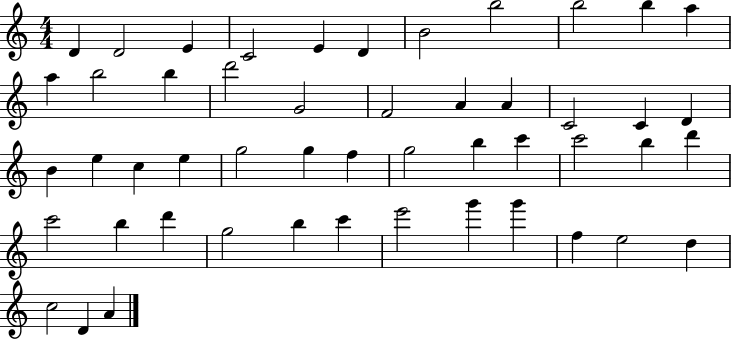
D4/q D4/h E4/q C4/h E4/q D4/q B4/h B5/h B5/h B5/q A5/q A5/q B5/h B5/q D6/h G4/h F4/h A4/q A4/q C4/h C4/q D4/q B4/q E5/q C5/q E5/q G5/h G5/q F5/q G5/h B5/q C6/q C6/h B5/q D6/q C6/h B5/q D6/q G5/h B5/q C6/q E6/h G6/q G6/q F5/q E5/h D5/q C5/h D4/q A4/q